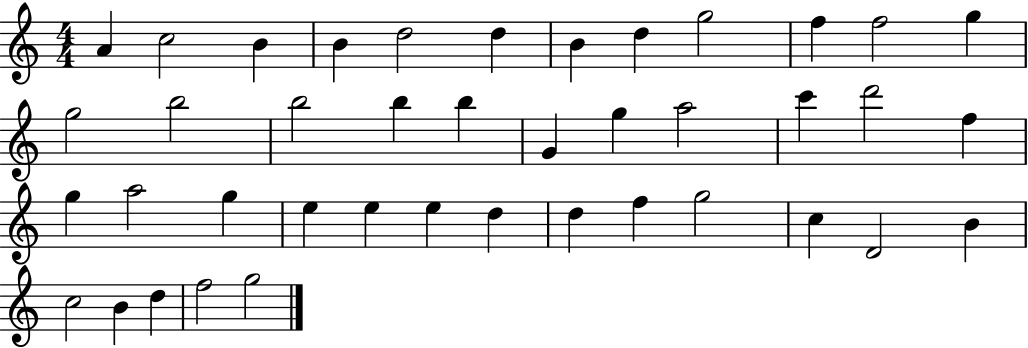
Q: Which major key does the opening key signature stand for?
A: C major